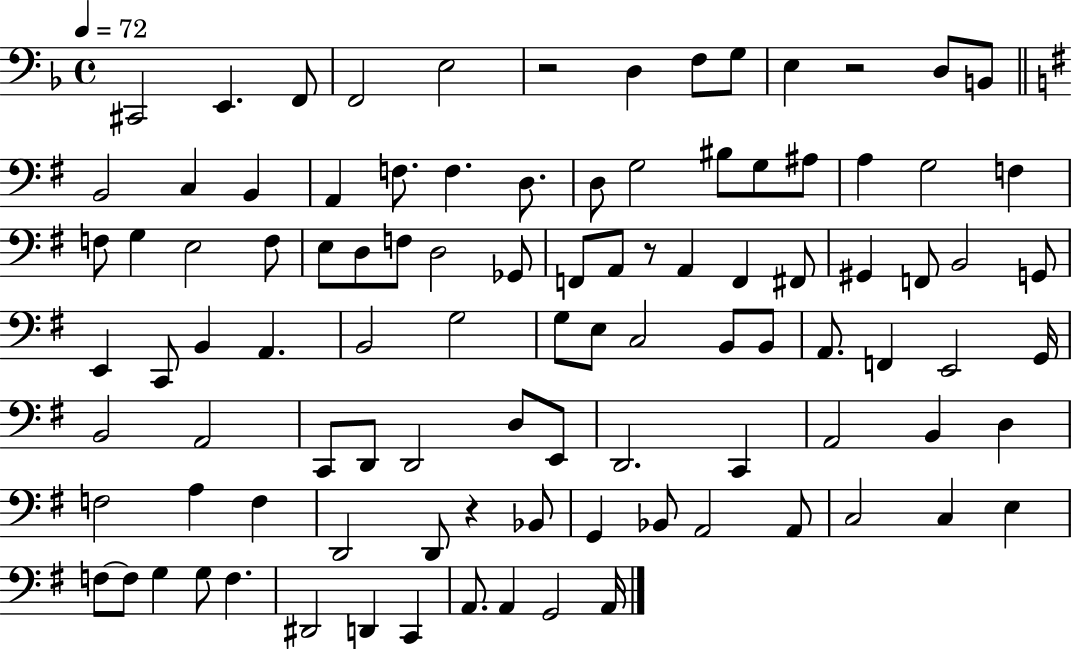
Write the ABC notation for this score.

X:1
T:
M:C
L:1/8
Q:1/4=72
K:F clef=bass
^C,,4 E,,3 F,, | F,,4 E,4 | z4 D,2 F, G, | E,2 z4 D, =B,, ||
K:Em clef=bass
B,,4 C,2 B,,2 | A,,2 =F,3/2 =F,3 D,3/2 | D, G,4 ^B, G, ^A, | A,2 G,4 =F,2 |
=F, G,2 E,4 =F, | E, D, =F, D,4 _G,, | =F,, A,, z A,,2 =F,,2 ^F,, | ^G,,2 =F,, B,,4 =G,, |
E,,2 C,, B,,2 A,,3 | B,,4 G,4 | G, E, C,4 B,, B,, | A,,3/2 =F,,2 E,,4 G,,/2 |
B,,4 A,,4 | C,, D,, D,,4 D, E,, | D,,6 C,,2 | A,,4 B,,2 D,2 |
=F,4 A,2 =F,2 | D,,4 D,, z2 _B,, | G,,2 _B,, A,,4 A,, | C,4 C,2 E,2 |
=F,- =F, G,2 G, =F,3 | ^D,,4 =D,,2 C,,2 | A,,3/2 A,,2 G,,4 A,,/2 |]